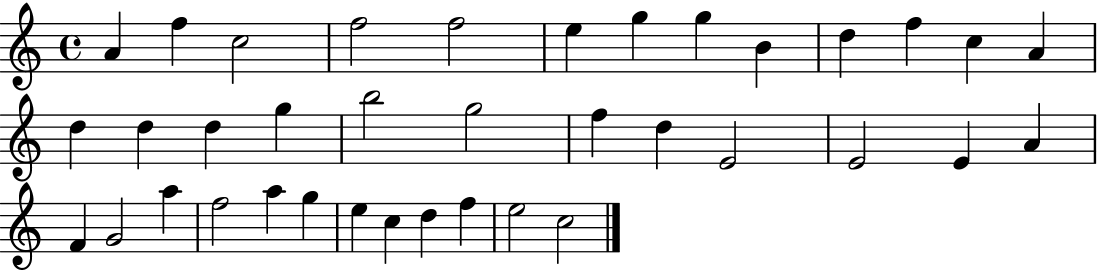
A4/q F5/q C5/h F5/h F5/h E5/q G5/q G5/q B4/q D5/q F5/q C5/q A4/q D5/q D5/q D5/q G5/q B5/h G5/h F5/q D5/q E4/h E4/h E4/q A4/q F4/q G4/h A5/q F5/h A5/q G5/q E5/q C5/q D5/q F5/q E5/h C5/h